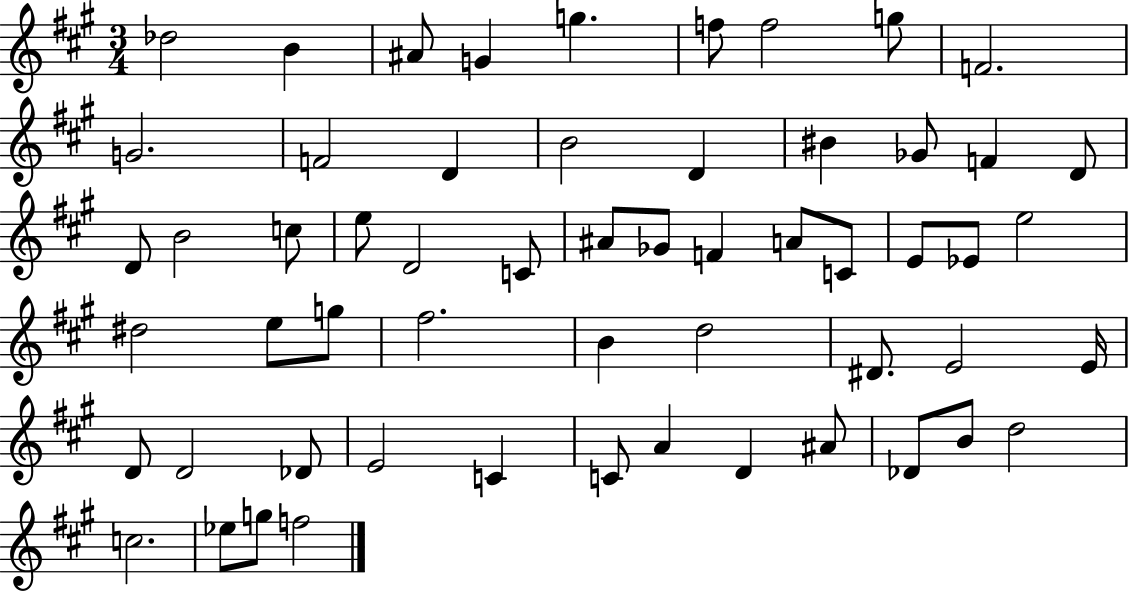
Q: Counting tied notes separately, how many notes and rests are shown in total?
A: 57